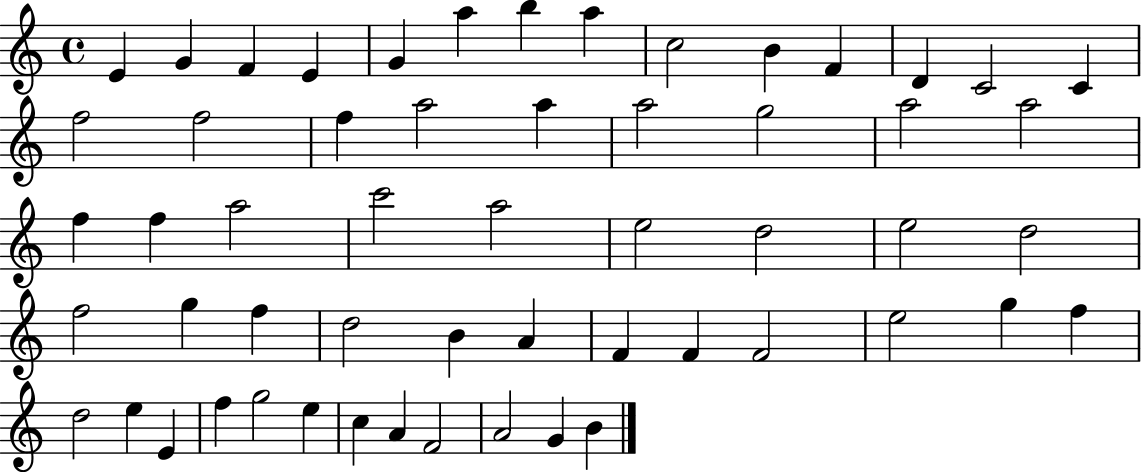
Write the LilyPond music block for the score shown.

{
  \clef treble
  \time 4/4
  \defaultTimeSignature
  \key c \major
  e'4 g'4 f'4 e'4 | g'4 a''4 b''4 a''4 | c''2 b'4 f'4 | d'4 c'2 c'4 | \break f''2 f''2 | f''4 a''2 a''4 | a''2 g''2 | a''2 a''2 | \break f''4 f''4 a''2 | c'''2 a''2 | e''2 d''2 | e''2 d''2 | \break f''2 g''4 f''4 | d''2 b'4 a'4 | f'4 f'4 f'2 | e''2 g''4 f''4 | \break d''2 e''4 e'4 | f''4 g''2 e''4 | c''4 a'4 f'2 | a'2 g'4 b'4 | \break \bar "|."
}